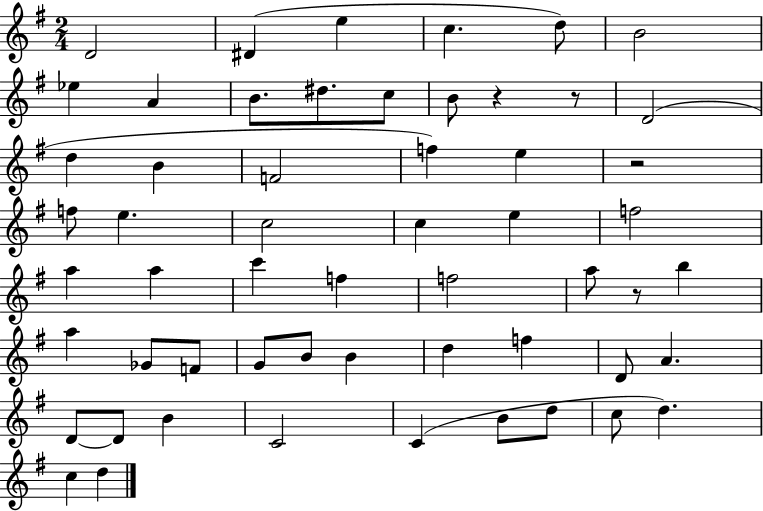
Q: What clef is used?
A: treble